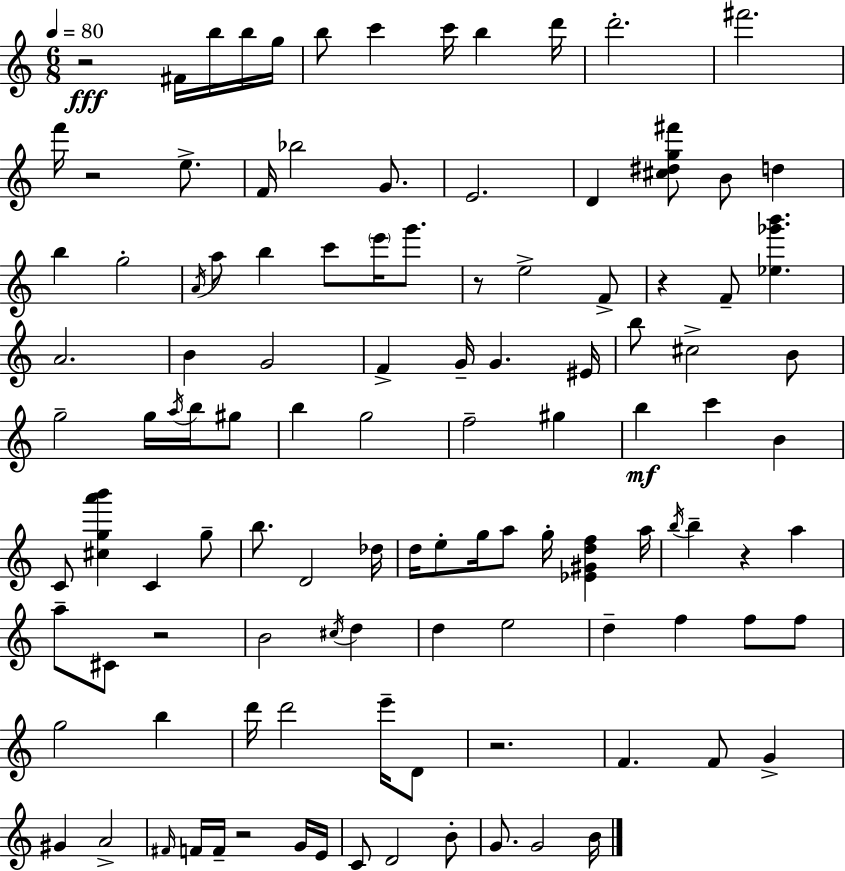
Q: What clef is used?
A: treble